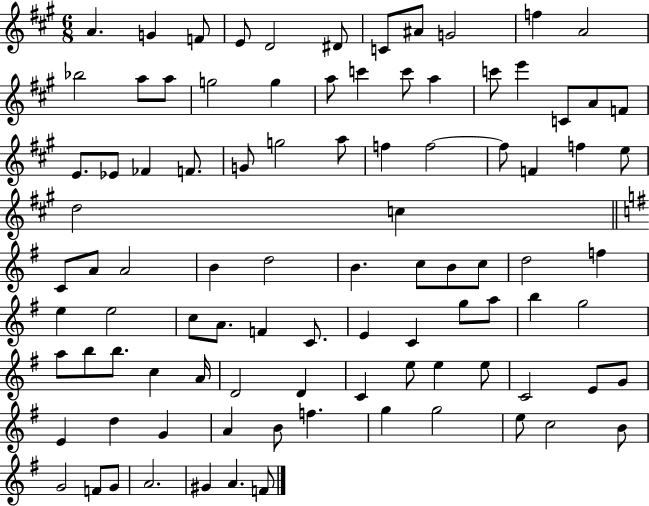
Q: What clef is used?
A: treble